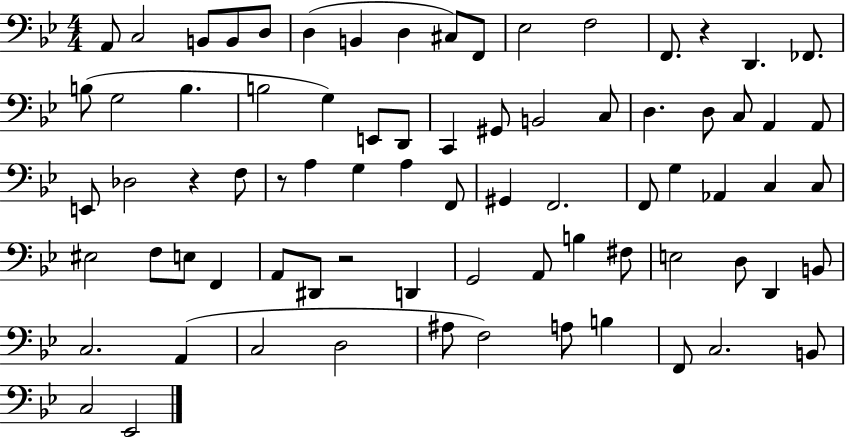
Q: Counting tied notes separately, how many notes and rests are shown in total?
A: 77